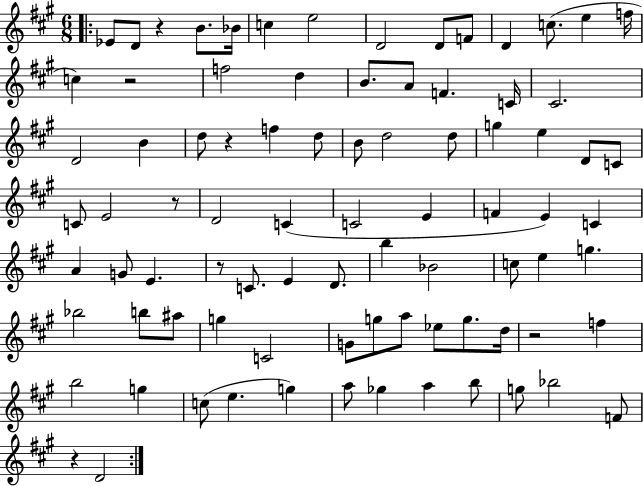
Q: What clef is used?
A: treble